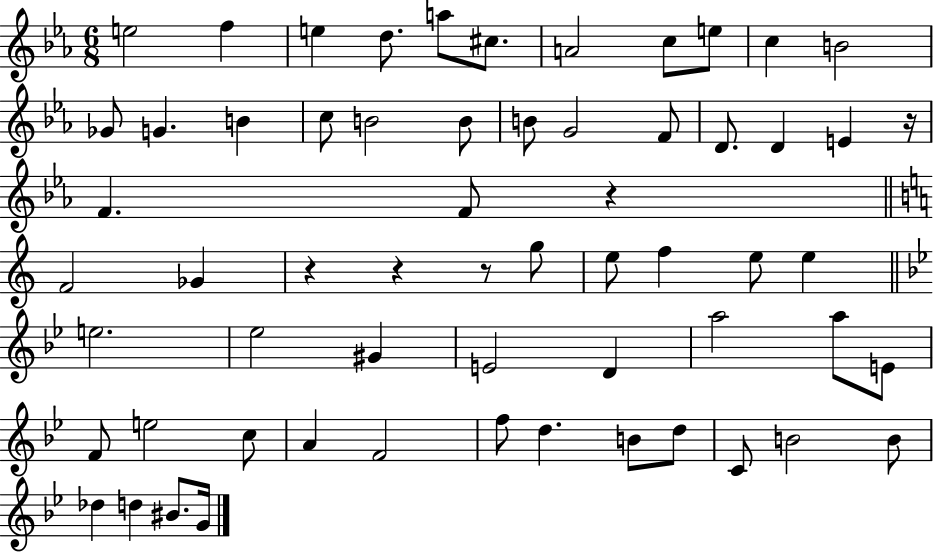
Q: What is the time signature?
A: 6/8